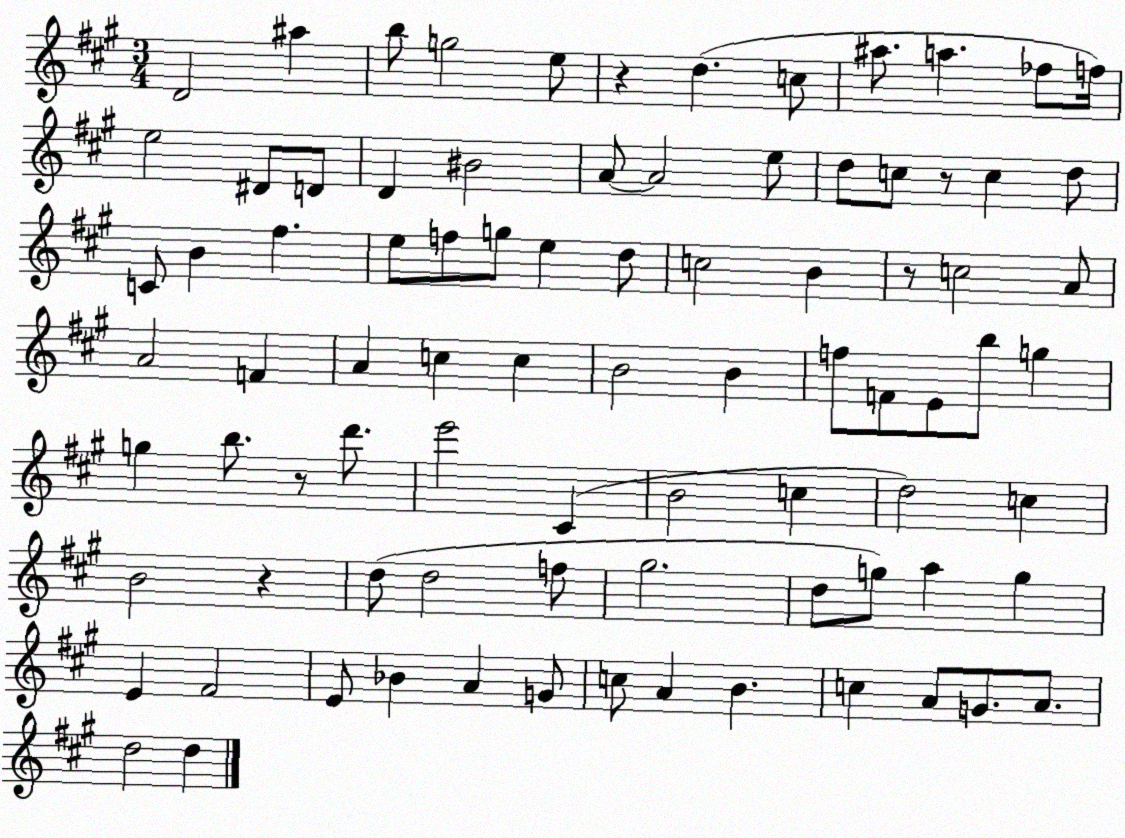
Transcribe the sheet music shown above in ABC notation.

X:1
T:
M:3/4
L:1/8
K:A
D4 ^a2 | b =g4 e | z2 (d3 =c | ^a3/2 =a3 _f =f/2) |
e4 ^D =D | D2 ^B4 | A- A4 e | d =c z =c2 d |
=C B2 f3 | e =f =g e2 d | =c4 B2 | z =c4 A |
A4 =F2 | A2 =c2 =c2 | B4 B2 | =f =F E b =g2 |
=g2 b3/2 z d'3/2 | e'4 (C2 | B4 =c2 | d4) =c2 |
B4 z2 | (d d4 =f | g6 | d =g) a2 =g2 |
E2 F4 | E _B2 A2 =G | =c A2 B3 | =c2 A =G3/2 A3/2 |
d4 d2 |]